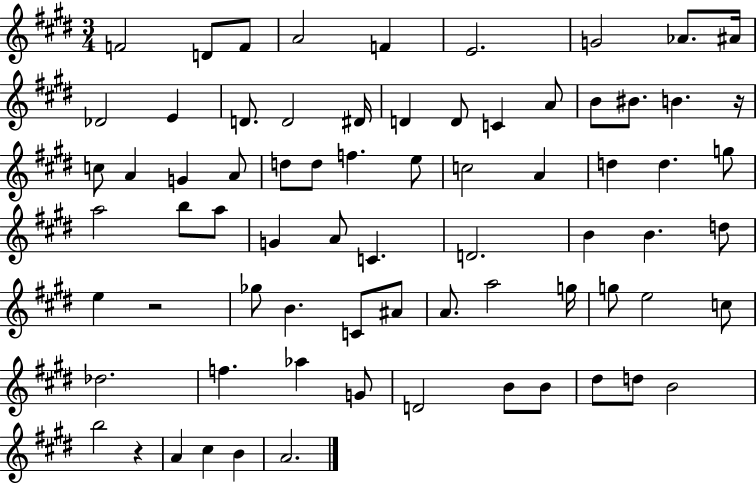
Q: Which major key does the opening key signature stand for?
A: E major